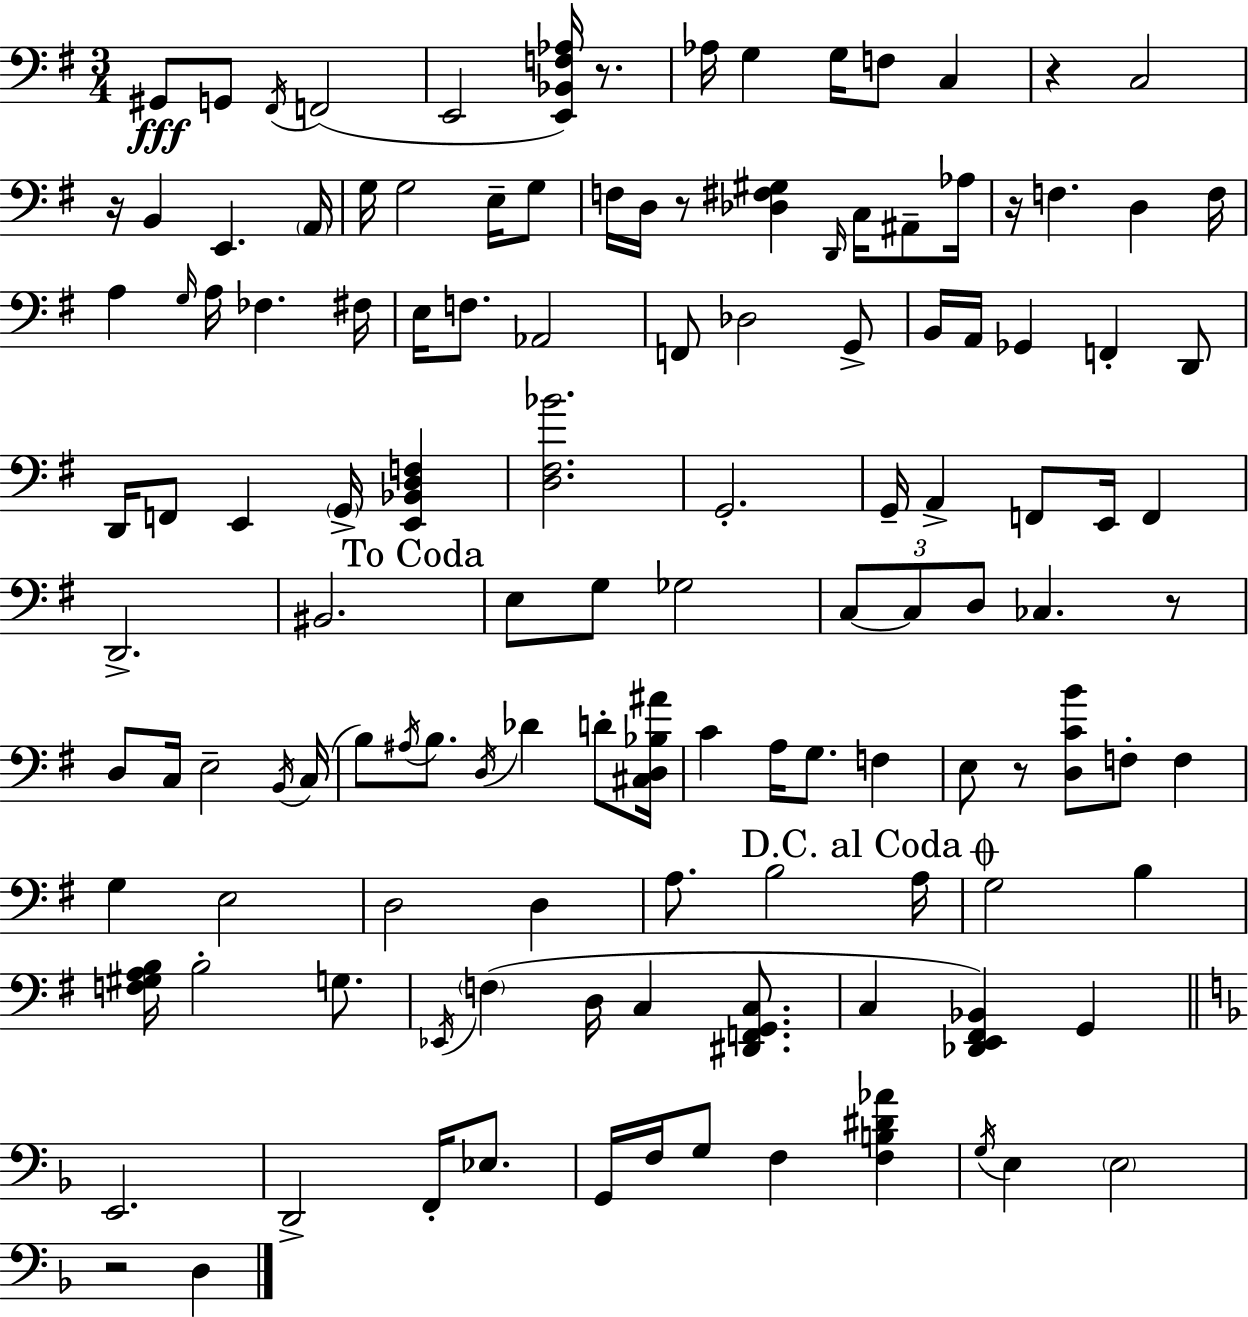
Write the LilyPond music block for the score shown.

{
  \clef bass
  \numericTimeSignature
  \time 3/4
  \key g \major
  gis,8\fff g,8 \acciaccatura { fis,16 }( f,2 | e,2 <e, bes, f aes>16) r8. | aes16 g4 g16 f8 c4 | r4 c2 | \break r16 b,4 e,4. \parenthesize a,16 | g16 g2 e16-- g8 | f16 d16 r8 <des fis gis>4 \grace { d,16 } c16 ais,8-- aes16 | r16 f4. d4 f16 | \break a4 \grace { g16 } a16 fes4. fis16 | e16 f8. aes,2 | f,8 des2 g,8-> | b,16 a,16 ges,4 f,4-. d,8 | \break d,16 f,8 e,4 \parenthesize g,16-> <e, bes, d f>4 | <d fis bes'>2. | g,2.-. | g,16-- a,4-> f,8 e,16 f,4 | \break d,2.-> | bis,2. | \once \override Score.RehearsalMark.break-visibility = #begin-of-line-invisible \once \override Score.RehearsalMark.self-alignment-X = #RIGHT \mark "To Coda" e8 g8 ges2 | \tuplet 3/2 { c8~ c8 d8 } ces4. r8 | \break d8 c16 e2-- \acciaccatura { b,16 }( c16 | b8) \acciaccatura { ais16 } b8. \acciaccatura { d16 } des'4 d'8-. <cis d bes ais'>16 | c'4 a16 g8. f4 | e8 r8 <d c' b'>8 f8-. f4 | \break g4 e2 | d2 d4 | a8. b2 a16 | \once \override Score.RehearsalMark.break-visibility = #begin-of-line-invisible \once \override Score.RehearsalMark.self-alignment-X = #RIGHT \mark "D.C. al Coda" <>^\markup { \musicglyph "scripts.coda" } g2 b4 | \break <f gis a b>16 b2-. g8. | \acciaccatura { ees,16 } \parenthesize f4( d16 c4 <dis, f, g, c>8. | c4 <des, e, fis, bes,>4) g,4 | \bar "||" \break \key f \major e,2. | d,2-> f,16-. ees8. | g,16 f16 g8 f4 <f b dis' aes'>4 | \acciaccatura { g16 } e4 \parenthesize e2 | \break r2 d4 | \bar "|."
}